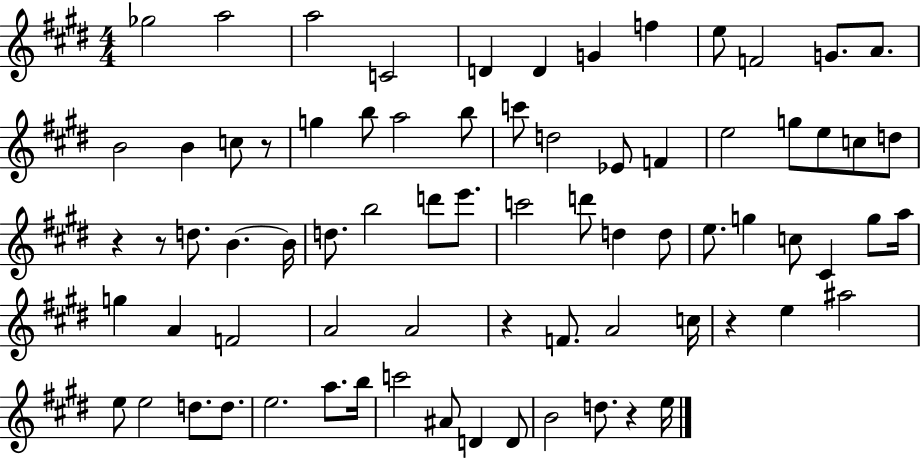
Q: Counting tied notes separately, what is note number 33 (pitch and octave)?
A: B5